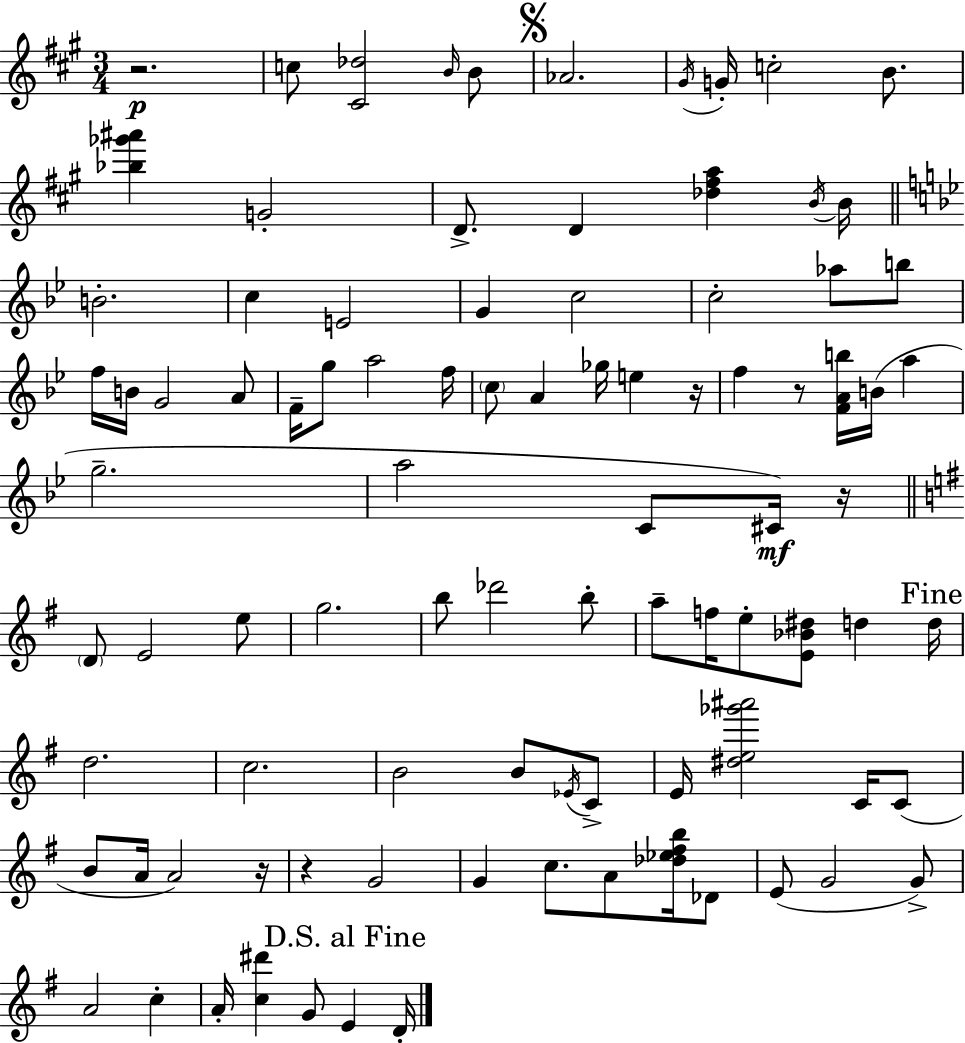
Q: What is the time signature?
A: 3/4